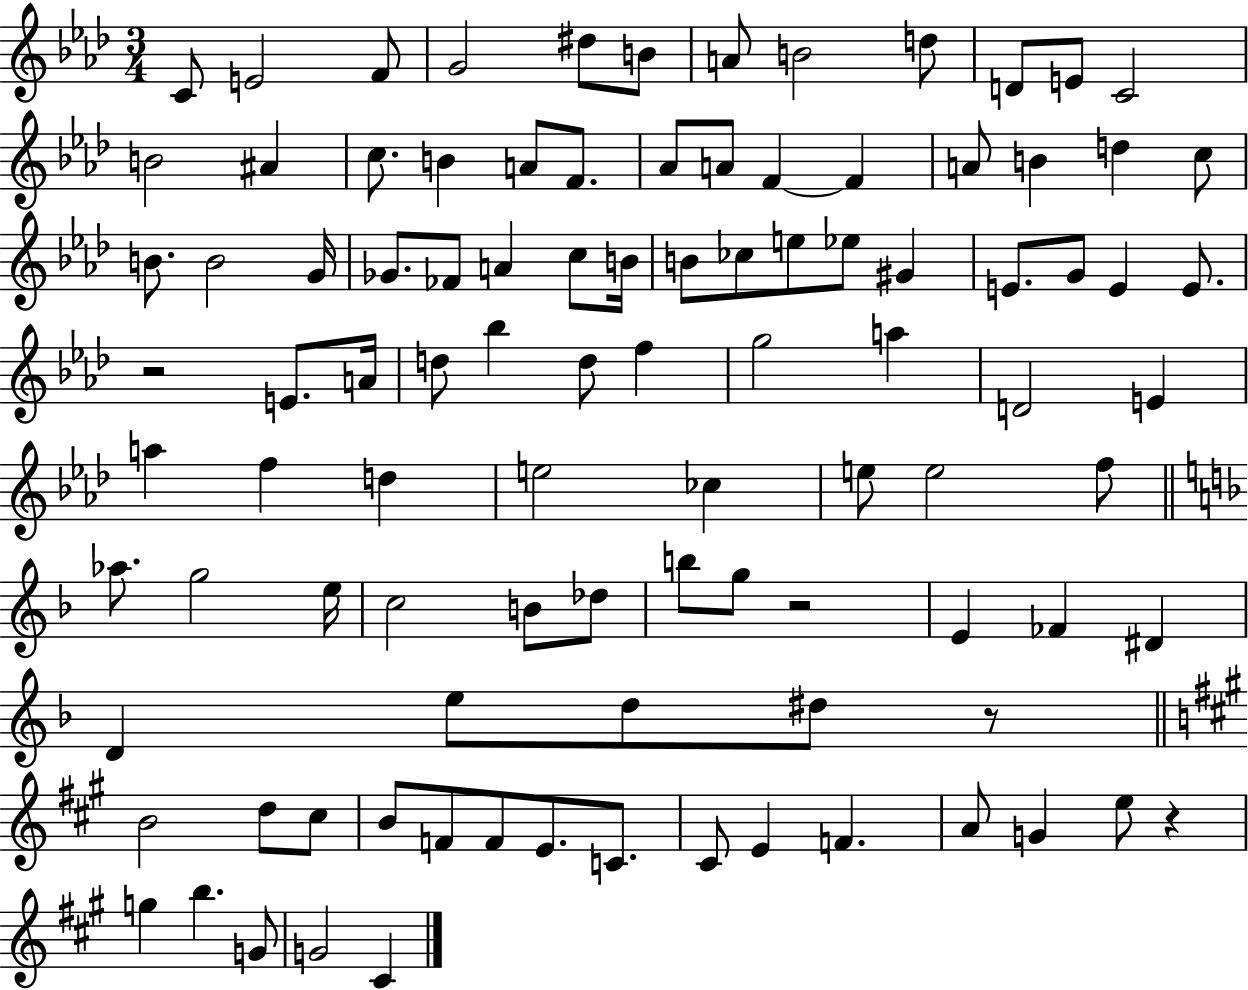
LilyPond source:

{
  \clef treble
  \numericTimeSignature
  \time 3/4
  \key aes \major
  c'8 e'2 f'8 | g'2 dis''8 b'8 | a'8 b'2 d''8 | d'8 e'8 c'2 | \break b'2 ais'4 | c''8. b'4 a'8 f'8. | aes'8 a'8 f'4~ f'4 | a'8 b'4 d''4 c''8 | \break b'8. b'2 g'16 | ges'8. fes'8 a'4 c''8 b'16 | b'8 ces''8 e''8 ees''8 gis'4 | e'8. g'8 e'4 e'8. | \break r2 e'8. a'16 | d''8 bes''4 d''8 f''4 | g''2 a''4 | d'2 e'4 | \break a''4 f''4 d''4 | e''2 ces''4 | e''8 e''2 f''8 | \bar "||" \break \key d \minor aes''8. g''2 e''16 | c''2 b'8 des''8 | b''8 g''8 r2 | e'4 fes'4 dis'4 | \break d'4 e''8 d''8 dis''8 r8 | \bar "||" \break \key a \major b'2 d''8 cis''8 | b'8 f'8 f'8 e'8. c'8. | cis'8 e'4 f'4. | a'8 g'4 e''8 r4 | \break g''4 b''4. g'8 | g'2 cis'4 | \bar "|."
}